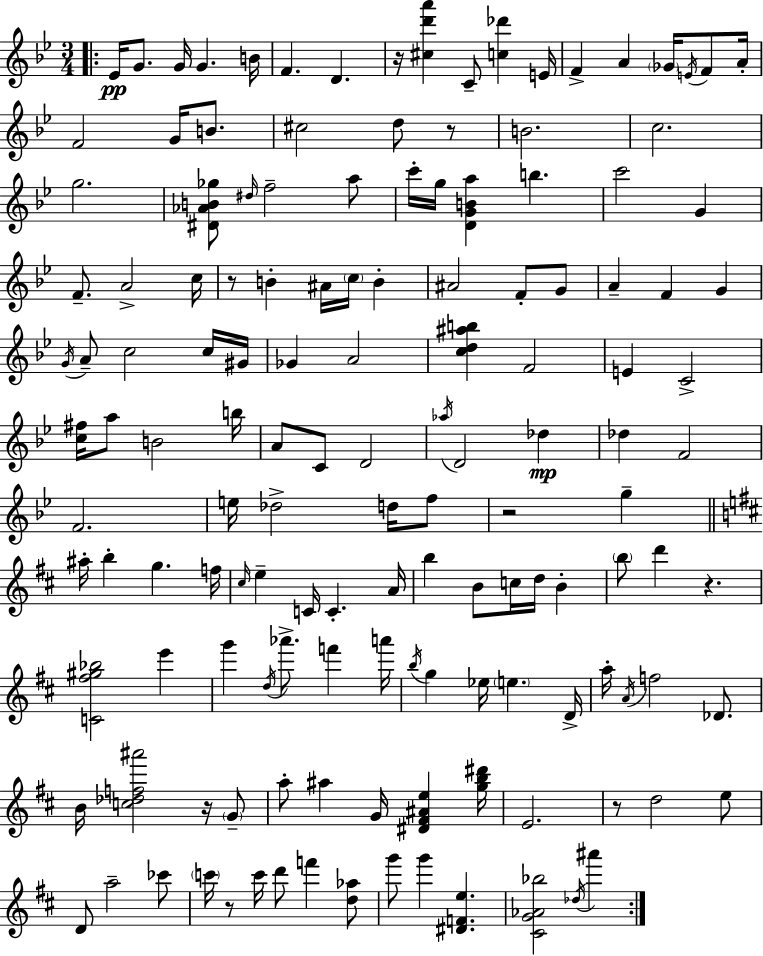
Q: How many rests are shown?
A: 8